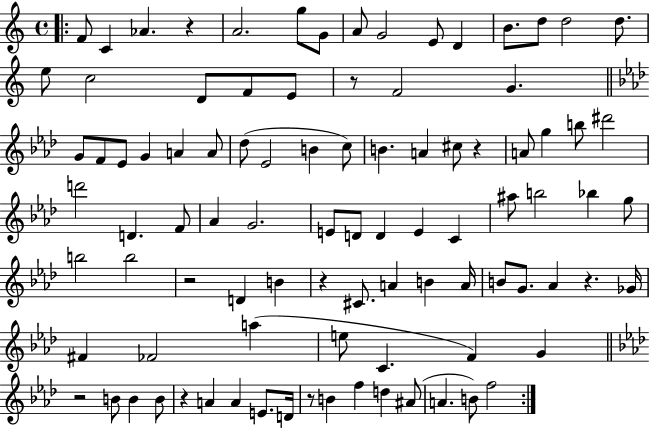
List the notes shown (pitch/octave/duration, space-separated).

F4/e C4/q Ab4/q. R/q A4/h. G5/e G4/e A4/e G4/h E4/e D4/q B4/e. D5/e D5/h D5/e. E5/e C5/h D4/e F4/e E4/e R/e F4/h G4/q. G4/e F4/e Eb4/e G4/q A4/q A4/e Db5/e Eb4/h B4/q C5/e B4/q. A4/q C#5/e R/q A4/e G5/q B5/e D#6/h D6/h D4/q. F4/e Ab4/q G4/h. E4/e D4/e D4/q E4/q C4/q A#5/e B5/h Bb5/q G5/e B5/h B5/h R/h D4/q B4/q R/q C#4/e. A4/q B4/q A4/s B4/e G4/e. Ab4/q R/q. Gb4/s F#4/q Fb4/h A5/q E5/e C4/q. F4/q G4/q R/h B4/e B4/q B4/e R/q A4/q A4/q E4/e. D4/s R/e B4/q F5/q D5/q A#4/e A4/q. B4/e F5/h